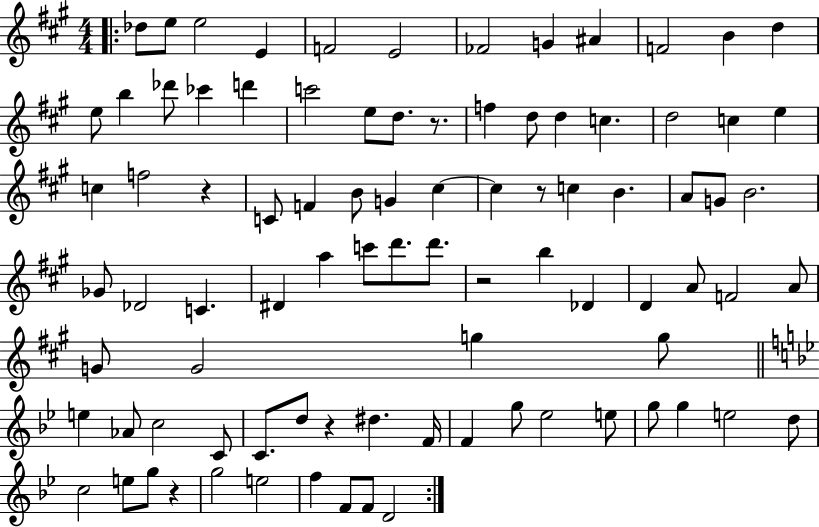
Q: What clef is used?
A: treble